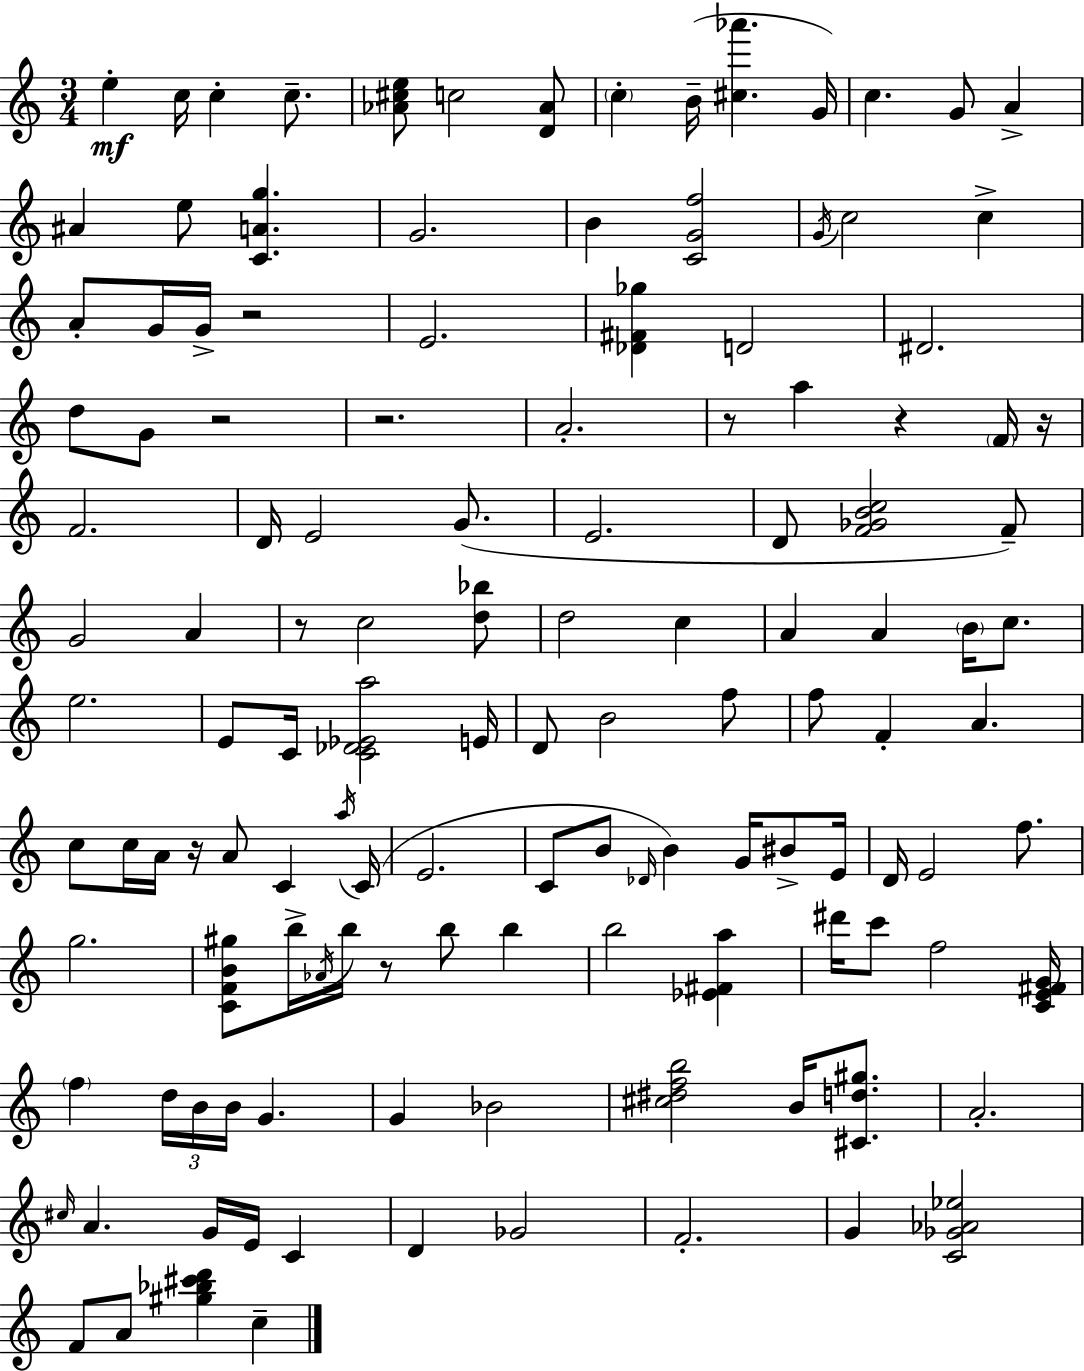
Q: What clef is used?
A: treble